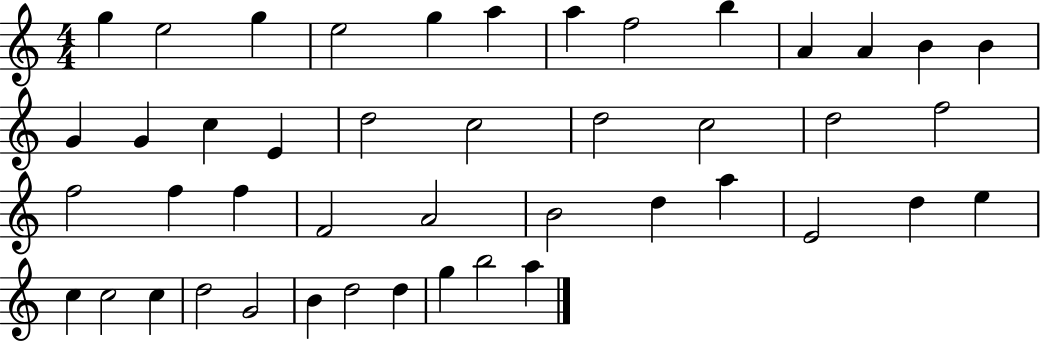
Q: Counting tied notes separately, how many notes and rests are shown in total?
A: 45